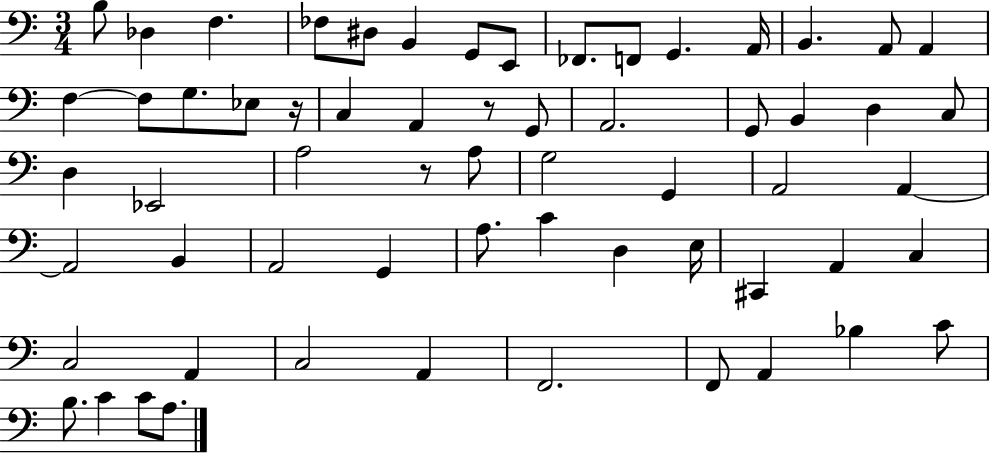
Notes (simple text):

B3/e Db3/q F3/q. Fb3/e D#3/e B2/q G2/e E2/e Fb2/e. F2/e G2/q. A2/s B2/q. A2/e A2/q F3/q F3/e G3/e. Eb3/e R/s C3/q A2/q R/e G2/e A2/h. G2/e B2/q D3/q C3/e D3/q Eb2/h A3/h R/e A3/e G3/h G2/q A2/h A2/q A2/h B2/q A2/h G2/q A3/e. C4/q D3/q E3/s C#2/q A2/q C3/q C3/h A2/q C3/h A2/q F2/h. F2/e A2/q Bb3/q C4/e B3/e. C4/q C4/e A3/e.